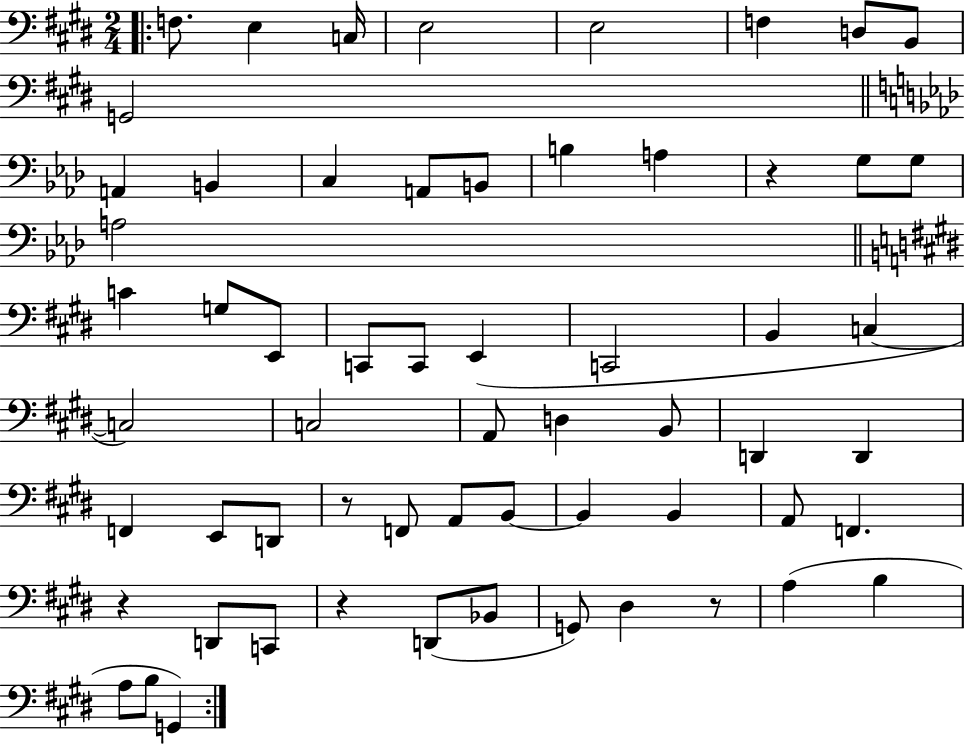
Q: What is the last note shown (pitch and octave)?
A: G2